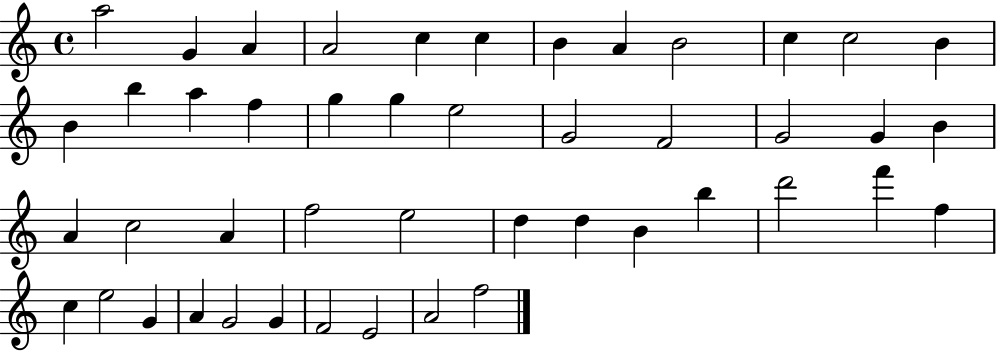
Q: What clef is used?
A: treble